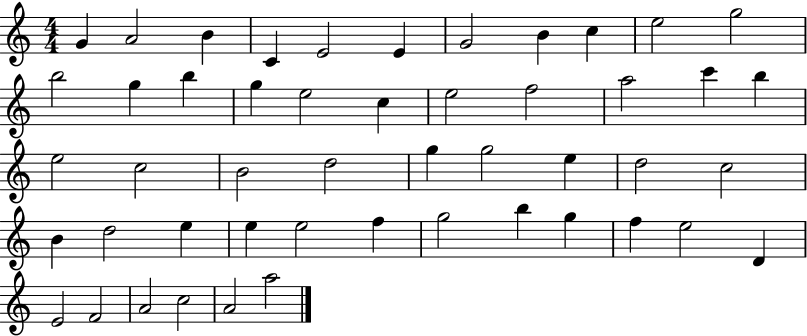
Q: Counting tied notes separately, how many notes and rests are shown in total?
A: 49